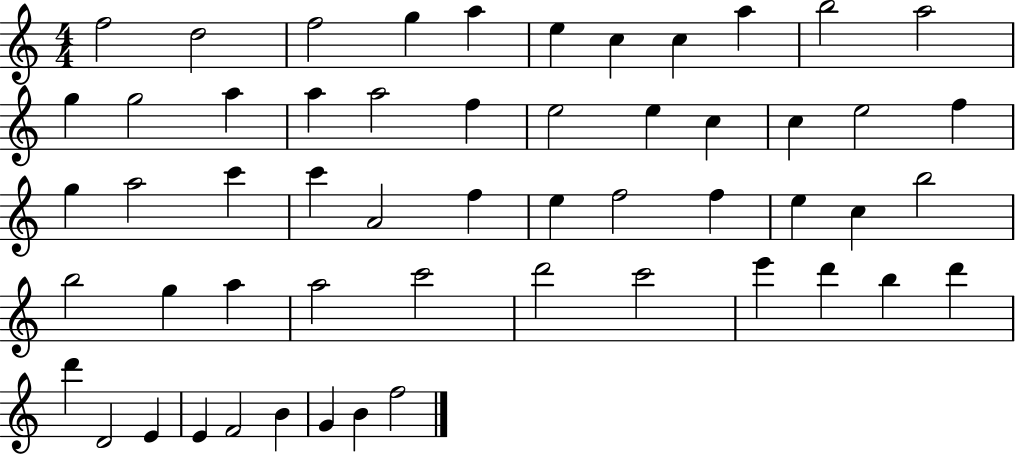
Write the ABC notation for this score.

X:1
T:
M:4/4
L:1/8
K:C
f4 d4 | f4 g2 a2 | e2 c2 c2 a2 | b4 a4 |
g2 g4 a2 | a2 a4 f2 | e4 e2 c2 | c2 e4 f2 |
g2 a4 c'2 | c'2 A4 f2 | e2 f4 f2 | e2 c2 b4 |
b4 g2 a2 | a4 c'4 | d'4 c'4 | e'2 d'2 b2 d'2 |
d'2 D4 E2 | E2 F4 B2 | G2 B2 f4 |]